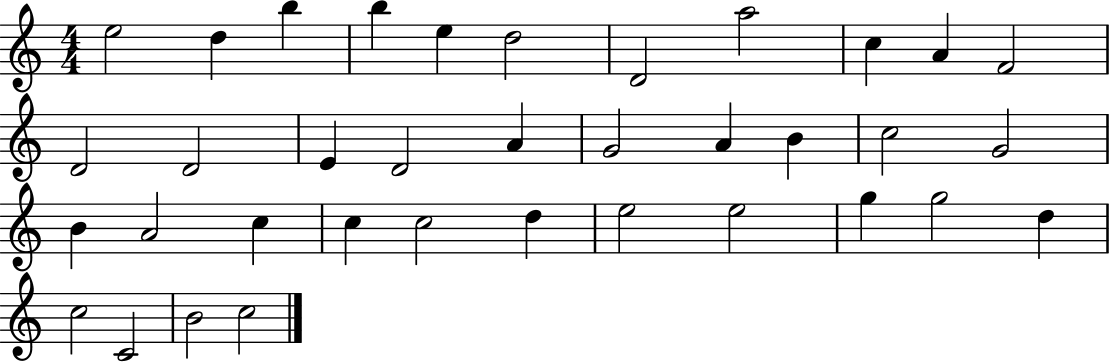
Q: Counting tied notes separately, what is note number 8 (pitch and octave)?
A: A5